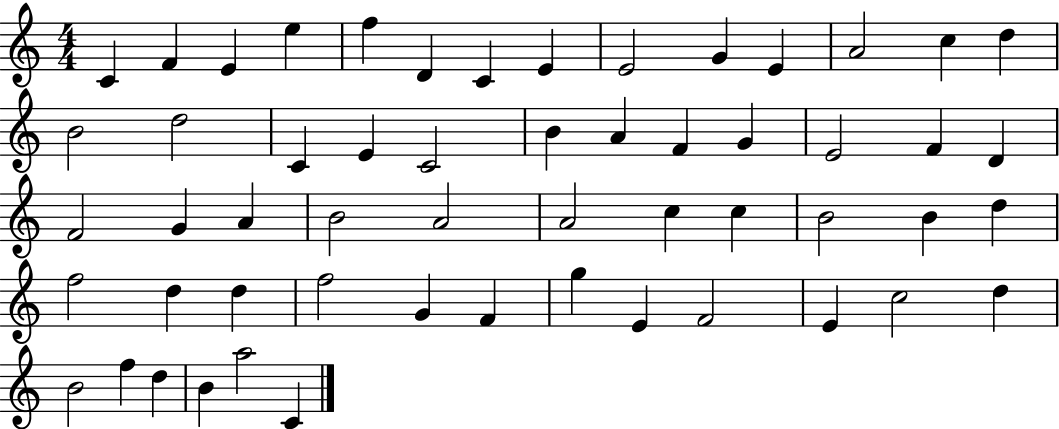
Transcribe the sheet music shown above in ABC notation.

X:1
T:
M:4/4
L:1/8
K:C
C2 F2 E2 e2 | f2 D2 C2 E2 | E4 G2 E2 | A4 c2 d2 |
B4 d4 | C2 E2 C4 | B2 A2 F2 G2 | E4 F2 D2 |
F4 G2 A2 | B4 A4 | A4 c2 c2 | B4 B2 d2 |
f4 d2 d2 | f4 G2 F2 | g2 E2 F4 | E2 c4 d2 |
B4 f2 d2 | B2 a4 C2 |]